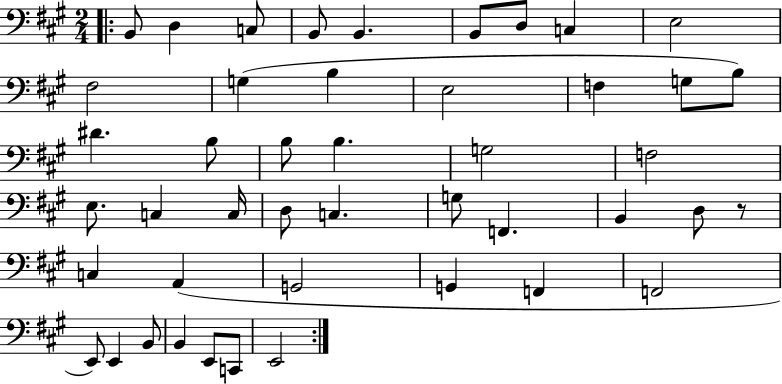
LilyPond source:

{
  \clef bass
  \numericTimeSignature
  \time 2/4
  \key a \major
  \repeat volta 2 { \bar ".|:" b,8 d4 c8 | b,8 b,4. | b,8 d8 c4 | e2 | \break fis2 | g4( b4 | e2 | f4 g8 b8) | \break dis'4. b8 | b8 b4. | g2 | f2 | \break e8. c4 c16 | d8 c4. | g8 f,4. | b,4 d8 r8 | \break c4 a,4( | g,2 | g,4 f,4 | f,2 | \break e,8) e,4 b,8 | b,4 e,8 c,8 | e,2 | }
}